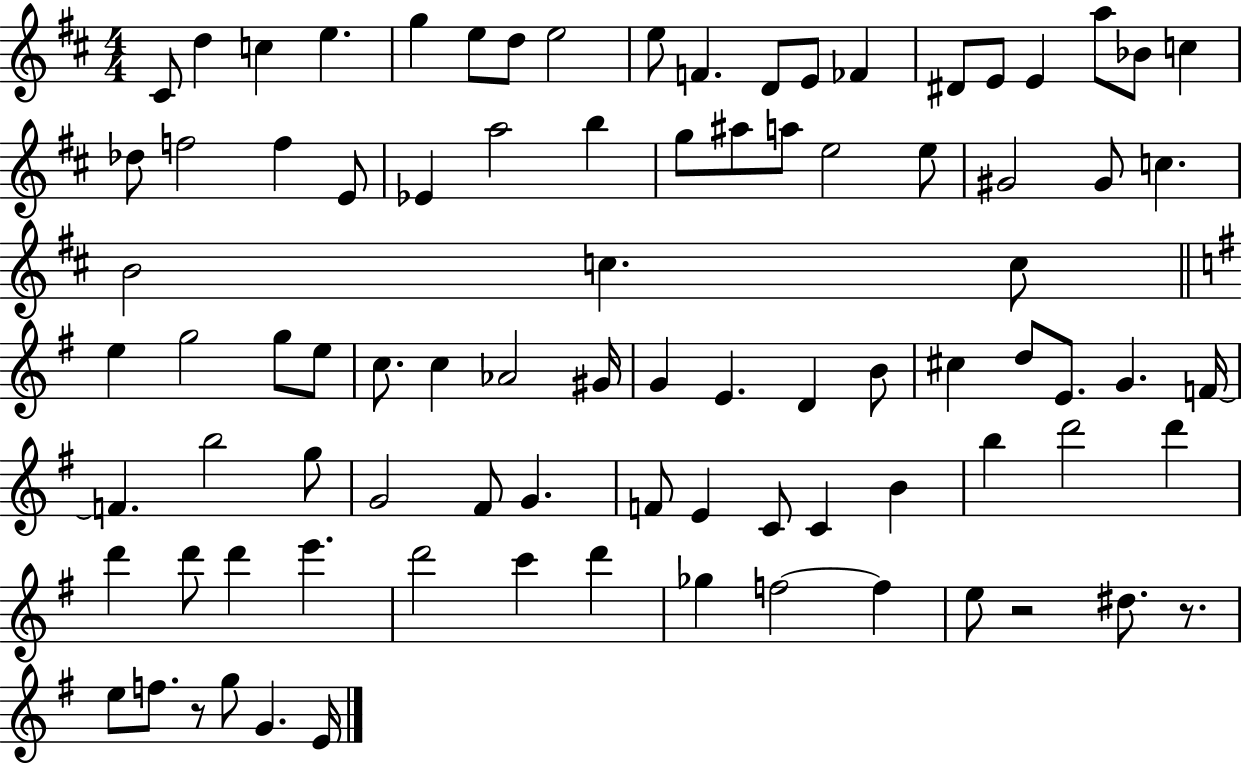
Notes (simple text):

C#4/e D5/q C5/q E5/q. G5/q E5/e D5/e E5/h E5/e F4/q. D4/e E4/e Fb4/q D#4/e E4/e E4/q A5/e Bb4/e C5/q Db5/e F5/h F5/q E4/e Eb4/q A5/h B5/q G5/e A#5/e A5/e E5/h E5/e G#4/h G#4/e C5/q. B4/h C5/q. C5/e E5/q G5/h G5/e E5/e C5/e. C5/q Ab4/h G#4/s G4/q E4/q. D4/q B4/e C#5/q D5/e E4/e. G4/q. F4/s F4/q. B5/h G5/e G4/h F#4/e G4/q. F4/e E4/q C4/e C4/q B4/q B5/q D6/h D6/q D6/q D6/e D6/q E6/q. D6/h C6/q D6/q Gb5/q F5/h F5/q E5/e R/h D#5/e. R/e. E5/e F5/e. R/e G5/e G4/q. E4/s